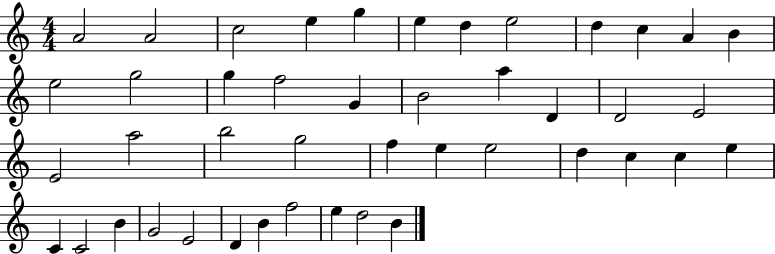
{
  \clef treble
  \numericTimeSignature
  \time 4/4
  \key c \major
  a'2 a'2 | c''2 e''4 g''4 | e''4 d''4 e''2 | d''4 c''4 a'4 b'4 | \break e''2 g''2 | g''4 f''2 g'4 | b'2 a''4 d'4 | d'2 e'2 | \break e'2 a''2 | b''2 g''2 | f''4 e''4 e''2 | d''4 c''4 c''4 e''4 | \break c'4 c'2 b'4 | g'2 e'2 | d'4 b'4 f''2 | e''4 d''2 b'4 | \break \bar "|."
}